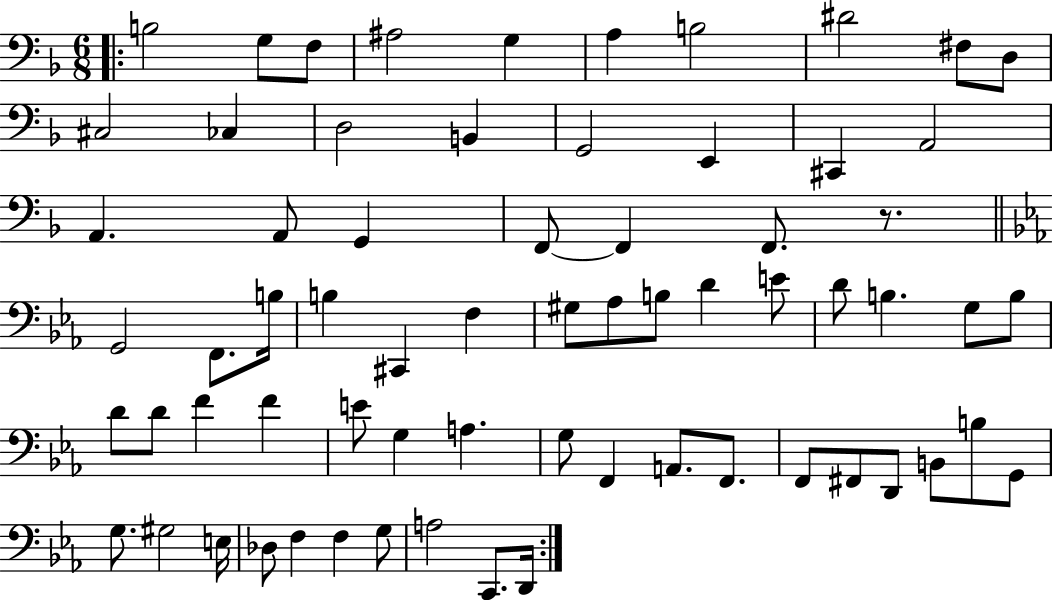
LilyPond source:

{
  \clef bass
  \numericTimeSignature
  \time 6/8
  \key f \major
  \repeat volta 2 { \bar ".|:" b2 g8 f8 | ais2 g4 | a4 b2 | dis'2 fis8 d8 | \break cis2 ces4 | d2 b,4 | g,2 e,4 | cis,4 a,2 | \break a,4. a,8 g,4 | f,8~ f,4 f,8. r8. | \bar "||" \break \key ees \major g,2 f,8. b16 | b4 cis,4 f4 | gis8 aes8 b8 d'4 e'8 | d'8 b4. g8 b8 | \break d'8 d'8 f'4 f'4 | e'8 g4 a4. | g8 f,4 a,8. f,8. | f,8 fis,8 d,8 b,8 b8 g,8 | \break g8. gis2 e16 | des8 f4 f4 g8 | a2 c,8. d,16 | }
}